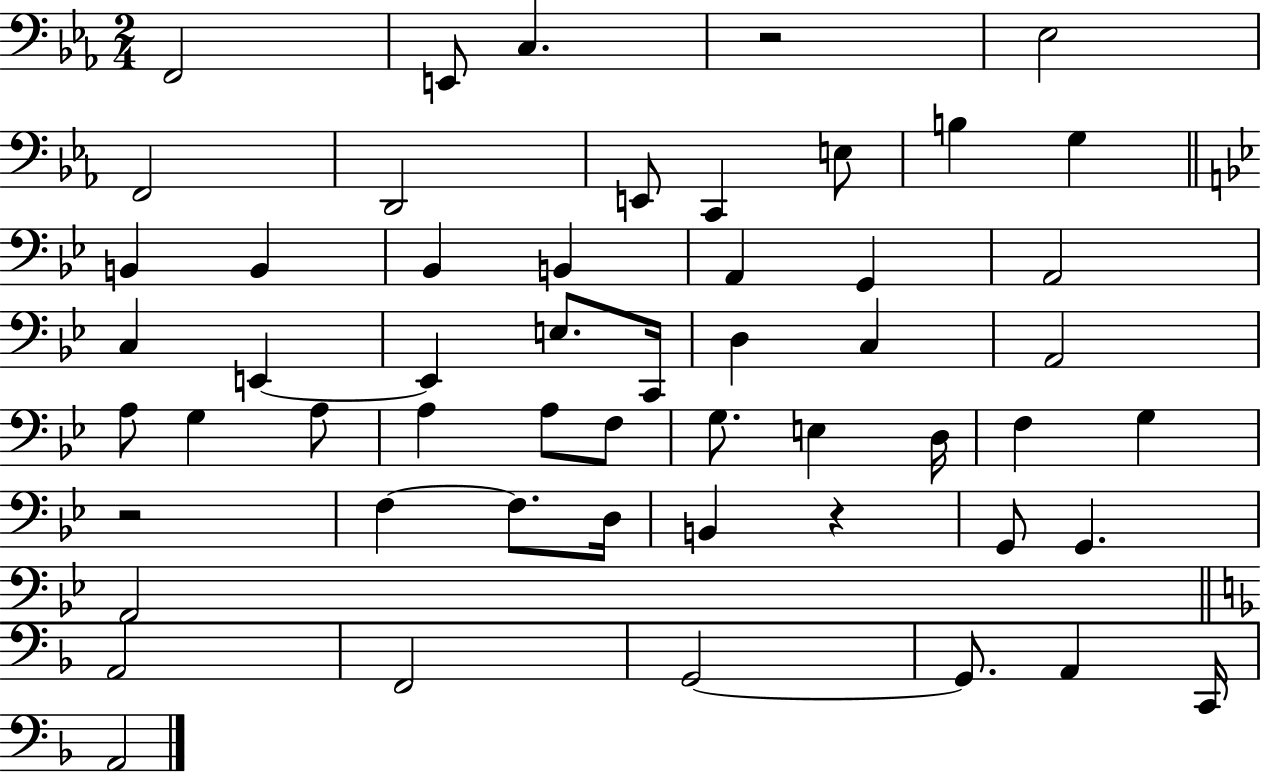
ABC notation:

X:1
T:
M:2/4
L:1/8
K:Eb clef=bass
F,,4 | =E,, C,3 | z4 | E,4 |
F,,4 | D,,4 | =E,, C,,2 =E, | =B,2 G,2 ||
K:Bb clef=bass
=B,,2 =B,,2 | B,,2 =B,,2 | A,,2 G,,2 | A,,4 |
C,2 =E,,2- | =E,,2 =E,3/2 C,,/2 | D,2 C,2 | A,,4 |
A, G,2 A, | A,2 A, F, | G,3/2 =E,2 D,/2 | F,2 G,2 |
z4 | F,2- F,3/2 D,/2 | =B,,2 z2 | G,, G,,3 |
A,,4 ||
K:F clef=bass
A,,4 | F,,4 | G,,4- | G,,3/2 A,,2 C,,/2 |
A,,4 |]